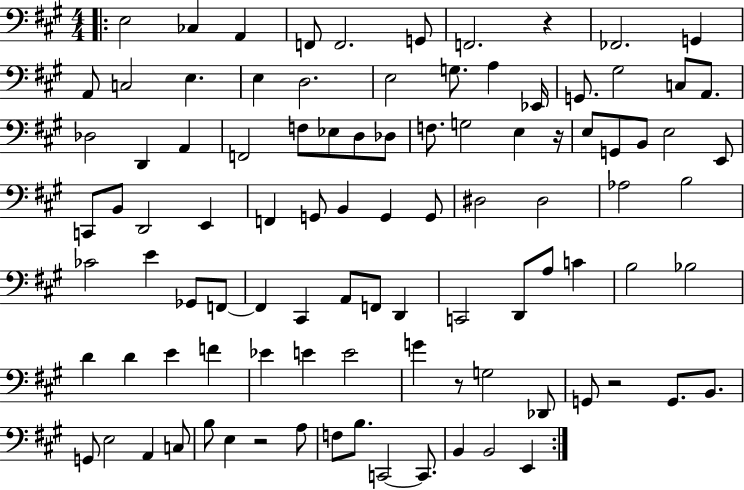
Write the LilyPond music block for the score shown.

{
  \clef bass
  \numericTimeSignature
  \time 4/4
  \key a \major
  \repeat volta 2 { \bar ".|:" e2 ces4 a,4 | f,8 f,2. g,8 | f,2. r4 | fes,2. g,4 | \break a,8 c2 e4. | e4 d2. | e2 g8. a4 ees,16 | g,8. gis2 c8 a,8. | \break des2 d,4 a,4 | f,2 f8 ees8 d8 des8 | f8. g2 e4 r16 | e8 g,8 b,8 e2 e,8 | \break c,8 b,8 d,2 e,4 | f,4 g,8 b,4 g,4 g,8 | dis2 dis2 | aes2 b2 | \break ces'2 e'4 ges,8 f,8~ | f,4 cis,4 a,8 f,8 d,4 | c,2 d,8 a8 c'4 | b2 bes2 | \break d'4 d'4 e'4 f'4 | ees'4 e'4 e'2 | g'4 r8 g2 des,8 | g,8 r2 g,8. b,8. | \break g,8 e2 a,4 c8 | b8 e4 r2 a8 | f8 b8. c,2~ c,8. | b,4 b,2 e,4 | \break }
}